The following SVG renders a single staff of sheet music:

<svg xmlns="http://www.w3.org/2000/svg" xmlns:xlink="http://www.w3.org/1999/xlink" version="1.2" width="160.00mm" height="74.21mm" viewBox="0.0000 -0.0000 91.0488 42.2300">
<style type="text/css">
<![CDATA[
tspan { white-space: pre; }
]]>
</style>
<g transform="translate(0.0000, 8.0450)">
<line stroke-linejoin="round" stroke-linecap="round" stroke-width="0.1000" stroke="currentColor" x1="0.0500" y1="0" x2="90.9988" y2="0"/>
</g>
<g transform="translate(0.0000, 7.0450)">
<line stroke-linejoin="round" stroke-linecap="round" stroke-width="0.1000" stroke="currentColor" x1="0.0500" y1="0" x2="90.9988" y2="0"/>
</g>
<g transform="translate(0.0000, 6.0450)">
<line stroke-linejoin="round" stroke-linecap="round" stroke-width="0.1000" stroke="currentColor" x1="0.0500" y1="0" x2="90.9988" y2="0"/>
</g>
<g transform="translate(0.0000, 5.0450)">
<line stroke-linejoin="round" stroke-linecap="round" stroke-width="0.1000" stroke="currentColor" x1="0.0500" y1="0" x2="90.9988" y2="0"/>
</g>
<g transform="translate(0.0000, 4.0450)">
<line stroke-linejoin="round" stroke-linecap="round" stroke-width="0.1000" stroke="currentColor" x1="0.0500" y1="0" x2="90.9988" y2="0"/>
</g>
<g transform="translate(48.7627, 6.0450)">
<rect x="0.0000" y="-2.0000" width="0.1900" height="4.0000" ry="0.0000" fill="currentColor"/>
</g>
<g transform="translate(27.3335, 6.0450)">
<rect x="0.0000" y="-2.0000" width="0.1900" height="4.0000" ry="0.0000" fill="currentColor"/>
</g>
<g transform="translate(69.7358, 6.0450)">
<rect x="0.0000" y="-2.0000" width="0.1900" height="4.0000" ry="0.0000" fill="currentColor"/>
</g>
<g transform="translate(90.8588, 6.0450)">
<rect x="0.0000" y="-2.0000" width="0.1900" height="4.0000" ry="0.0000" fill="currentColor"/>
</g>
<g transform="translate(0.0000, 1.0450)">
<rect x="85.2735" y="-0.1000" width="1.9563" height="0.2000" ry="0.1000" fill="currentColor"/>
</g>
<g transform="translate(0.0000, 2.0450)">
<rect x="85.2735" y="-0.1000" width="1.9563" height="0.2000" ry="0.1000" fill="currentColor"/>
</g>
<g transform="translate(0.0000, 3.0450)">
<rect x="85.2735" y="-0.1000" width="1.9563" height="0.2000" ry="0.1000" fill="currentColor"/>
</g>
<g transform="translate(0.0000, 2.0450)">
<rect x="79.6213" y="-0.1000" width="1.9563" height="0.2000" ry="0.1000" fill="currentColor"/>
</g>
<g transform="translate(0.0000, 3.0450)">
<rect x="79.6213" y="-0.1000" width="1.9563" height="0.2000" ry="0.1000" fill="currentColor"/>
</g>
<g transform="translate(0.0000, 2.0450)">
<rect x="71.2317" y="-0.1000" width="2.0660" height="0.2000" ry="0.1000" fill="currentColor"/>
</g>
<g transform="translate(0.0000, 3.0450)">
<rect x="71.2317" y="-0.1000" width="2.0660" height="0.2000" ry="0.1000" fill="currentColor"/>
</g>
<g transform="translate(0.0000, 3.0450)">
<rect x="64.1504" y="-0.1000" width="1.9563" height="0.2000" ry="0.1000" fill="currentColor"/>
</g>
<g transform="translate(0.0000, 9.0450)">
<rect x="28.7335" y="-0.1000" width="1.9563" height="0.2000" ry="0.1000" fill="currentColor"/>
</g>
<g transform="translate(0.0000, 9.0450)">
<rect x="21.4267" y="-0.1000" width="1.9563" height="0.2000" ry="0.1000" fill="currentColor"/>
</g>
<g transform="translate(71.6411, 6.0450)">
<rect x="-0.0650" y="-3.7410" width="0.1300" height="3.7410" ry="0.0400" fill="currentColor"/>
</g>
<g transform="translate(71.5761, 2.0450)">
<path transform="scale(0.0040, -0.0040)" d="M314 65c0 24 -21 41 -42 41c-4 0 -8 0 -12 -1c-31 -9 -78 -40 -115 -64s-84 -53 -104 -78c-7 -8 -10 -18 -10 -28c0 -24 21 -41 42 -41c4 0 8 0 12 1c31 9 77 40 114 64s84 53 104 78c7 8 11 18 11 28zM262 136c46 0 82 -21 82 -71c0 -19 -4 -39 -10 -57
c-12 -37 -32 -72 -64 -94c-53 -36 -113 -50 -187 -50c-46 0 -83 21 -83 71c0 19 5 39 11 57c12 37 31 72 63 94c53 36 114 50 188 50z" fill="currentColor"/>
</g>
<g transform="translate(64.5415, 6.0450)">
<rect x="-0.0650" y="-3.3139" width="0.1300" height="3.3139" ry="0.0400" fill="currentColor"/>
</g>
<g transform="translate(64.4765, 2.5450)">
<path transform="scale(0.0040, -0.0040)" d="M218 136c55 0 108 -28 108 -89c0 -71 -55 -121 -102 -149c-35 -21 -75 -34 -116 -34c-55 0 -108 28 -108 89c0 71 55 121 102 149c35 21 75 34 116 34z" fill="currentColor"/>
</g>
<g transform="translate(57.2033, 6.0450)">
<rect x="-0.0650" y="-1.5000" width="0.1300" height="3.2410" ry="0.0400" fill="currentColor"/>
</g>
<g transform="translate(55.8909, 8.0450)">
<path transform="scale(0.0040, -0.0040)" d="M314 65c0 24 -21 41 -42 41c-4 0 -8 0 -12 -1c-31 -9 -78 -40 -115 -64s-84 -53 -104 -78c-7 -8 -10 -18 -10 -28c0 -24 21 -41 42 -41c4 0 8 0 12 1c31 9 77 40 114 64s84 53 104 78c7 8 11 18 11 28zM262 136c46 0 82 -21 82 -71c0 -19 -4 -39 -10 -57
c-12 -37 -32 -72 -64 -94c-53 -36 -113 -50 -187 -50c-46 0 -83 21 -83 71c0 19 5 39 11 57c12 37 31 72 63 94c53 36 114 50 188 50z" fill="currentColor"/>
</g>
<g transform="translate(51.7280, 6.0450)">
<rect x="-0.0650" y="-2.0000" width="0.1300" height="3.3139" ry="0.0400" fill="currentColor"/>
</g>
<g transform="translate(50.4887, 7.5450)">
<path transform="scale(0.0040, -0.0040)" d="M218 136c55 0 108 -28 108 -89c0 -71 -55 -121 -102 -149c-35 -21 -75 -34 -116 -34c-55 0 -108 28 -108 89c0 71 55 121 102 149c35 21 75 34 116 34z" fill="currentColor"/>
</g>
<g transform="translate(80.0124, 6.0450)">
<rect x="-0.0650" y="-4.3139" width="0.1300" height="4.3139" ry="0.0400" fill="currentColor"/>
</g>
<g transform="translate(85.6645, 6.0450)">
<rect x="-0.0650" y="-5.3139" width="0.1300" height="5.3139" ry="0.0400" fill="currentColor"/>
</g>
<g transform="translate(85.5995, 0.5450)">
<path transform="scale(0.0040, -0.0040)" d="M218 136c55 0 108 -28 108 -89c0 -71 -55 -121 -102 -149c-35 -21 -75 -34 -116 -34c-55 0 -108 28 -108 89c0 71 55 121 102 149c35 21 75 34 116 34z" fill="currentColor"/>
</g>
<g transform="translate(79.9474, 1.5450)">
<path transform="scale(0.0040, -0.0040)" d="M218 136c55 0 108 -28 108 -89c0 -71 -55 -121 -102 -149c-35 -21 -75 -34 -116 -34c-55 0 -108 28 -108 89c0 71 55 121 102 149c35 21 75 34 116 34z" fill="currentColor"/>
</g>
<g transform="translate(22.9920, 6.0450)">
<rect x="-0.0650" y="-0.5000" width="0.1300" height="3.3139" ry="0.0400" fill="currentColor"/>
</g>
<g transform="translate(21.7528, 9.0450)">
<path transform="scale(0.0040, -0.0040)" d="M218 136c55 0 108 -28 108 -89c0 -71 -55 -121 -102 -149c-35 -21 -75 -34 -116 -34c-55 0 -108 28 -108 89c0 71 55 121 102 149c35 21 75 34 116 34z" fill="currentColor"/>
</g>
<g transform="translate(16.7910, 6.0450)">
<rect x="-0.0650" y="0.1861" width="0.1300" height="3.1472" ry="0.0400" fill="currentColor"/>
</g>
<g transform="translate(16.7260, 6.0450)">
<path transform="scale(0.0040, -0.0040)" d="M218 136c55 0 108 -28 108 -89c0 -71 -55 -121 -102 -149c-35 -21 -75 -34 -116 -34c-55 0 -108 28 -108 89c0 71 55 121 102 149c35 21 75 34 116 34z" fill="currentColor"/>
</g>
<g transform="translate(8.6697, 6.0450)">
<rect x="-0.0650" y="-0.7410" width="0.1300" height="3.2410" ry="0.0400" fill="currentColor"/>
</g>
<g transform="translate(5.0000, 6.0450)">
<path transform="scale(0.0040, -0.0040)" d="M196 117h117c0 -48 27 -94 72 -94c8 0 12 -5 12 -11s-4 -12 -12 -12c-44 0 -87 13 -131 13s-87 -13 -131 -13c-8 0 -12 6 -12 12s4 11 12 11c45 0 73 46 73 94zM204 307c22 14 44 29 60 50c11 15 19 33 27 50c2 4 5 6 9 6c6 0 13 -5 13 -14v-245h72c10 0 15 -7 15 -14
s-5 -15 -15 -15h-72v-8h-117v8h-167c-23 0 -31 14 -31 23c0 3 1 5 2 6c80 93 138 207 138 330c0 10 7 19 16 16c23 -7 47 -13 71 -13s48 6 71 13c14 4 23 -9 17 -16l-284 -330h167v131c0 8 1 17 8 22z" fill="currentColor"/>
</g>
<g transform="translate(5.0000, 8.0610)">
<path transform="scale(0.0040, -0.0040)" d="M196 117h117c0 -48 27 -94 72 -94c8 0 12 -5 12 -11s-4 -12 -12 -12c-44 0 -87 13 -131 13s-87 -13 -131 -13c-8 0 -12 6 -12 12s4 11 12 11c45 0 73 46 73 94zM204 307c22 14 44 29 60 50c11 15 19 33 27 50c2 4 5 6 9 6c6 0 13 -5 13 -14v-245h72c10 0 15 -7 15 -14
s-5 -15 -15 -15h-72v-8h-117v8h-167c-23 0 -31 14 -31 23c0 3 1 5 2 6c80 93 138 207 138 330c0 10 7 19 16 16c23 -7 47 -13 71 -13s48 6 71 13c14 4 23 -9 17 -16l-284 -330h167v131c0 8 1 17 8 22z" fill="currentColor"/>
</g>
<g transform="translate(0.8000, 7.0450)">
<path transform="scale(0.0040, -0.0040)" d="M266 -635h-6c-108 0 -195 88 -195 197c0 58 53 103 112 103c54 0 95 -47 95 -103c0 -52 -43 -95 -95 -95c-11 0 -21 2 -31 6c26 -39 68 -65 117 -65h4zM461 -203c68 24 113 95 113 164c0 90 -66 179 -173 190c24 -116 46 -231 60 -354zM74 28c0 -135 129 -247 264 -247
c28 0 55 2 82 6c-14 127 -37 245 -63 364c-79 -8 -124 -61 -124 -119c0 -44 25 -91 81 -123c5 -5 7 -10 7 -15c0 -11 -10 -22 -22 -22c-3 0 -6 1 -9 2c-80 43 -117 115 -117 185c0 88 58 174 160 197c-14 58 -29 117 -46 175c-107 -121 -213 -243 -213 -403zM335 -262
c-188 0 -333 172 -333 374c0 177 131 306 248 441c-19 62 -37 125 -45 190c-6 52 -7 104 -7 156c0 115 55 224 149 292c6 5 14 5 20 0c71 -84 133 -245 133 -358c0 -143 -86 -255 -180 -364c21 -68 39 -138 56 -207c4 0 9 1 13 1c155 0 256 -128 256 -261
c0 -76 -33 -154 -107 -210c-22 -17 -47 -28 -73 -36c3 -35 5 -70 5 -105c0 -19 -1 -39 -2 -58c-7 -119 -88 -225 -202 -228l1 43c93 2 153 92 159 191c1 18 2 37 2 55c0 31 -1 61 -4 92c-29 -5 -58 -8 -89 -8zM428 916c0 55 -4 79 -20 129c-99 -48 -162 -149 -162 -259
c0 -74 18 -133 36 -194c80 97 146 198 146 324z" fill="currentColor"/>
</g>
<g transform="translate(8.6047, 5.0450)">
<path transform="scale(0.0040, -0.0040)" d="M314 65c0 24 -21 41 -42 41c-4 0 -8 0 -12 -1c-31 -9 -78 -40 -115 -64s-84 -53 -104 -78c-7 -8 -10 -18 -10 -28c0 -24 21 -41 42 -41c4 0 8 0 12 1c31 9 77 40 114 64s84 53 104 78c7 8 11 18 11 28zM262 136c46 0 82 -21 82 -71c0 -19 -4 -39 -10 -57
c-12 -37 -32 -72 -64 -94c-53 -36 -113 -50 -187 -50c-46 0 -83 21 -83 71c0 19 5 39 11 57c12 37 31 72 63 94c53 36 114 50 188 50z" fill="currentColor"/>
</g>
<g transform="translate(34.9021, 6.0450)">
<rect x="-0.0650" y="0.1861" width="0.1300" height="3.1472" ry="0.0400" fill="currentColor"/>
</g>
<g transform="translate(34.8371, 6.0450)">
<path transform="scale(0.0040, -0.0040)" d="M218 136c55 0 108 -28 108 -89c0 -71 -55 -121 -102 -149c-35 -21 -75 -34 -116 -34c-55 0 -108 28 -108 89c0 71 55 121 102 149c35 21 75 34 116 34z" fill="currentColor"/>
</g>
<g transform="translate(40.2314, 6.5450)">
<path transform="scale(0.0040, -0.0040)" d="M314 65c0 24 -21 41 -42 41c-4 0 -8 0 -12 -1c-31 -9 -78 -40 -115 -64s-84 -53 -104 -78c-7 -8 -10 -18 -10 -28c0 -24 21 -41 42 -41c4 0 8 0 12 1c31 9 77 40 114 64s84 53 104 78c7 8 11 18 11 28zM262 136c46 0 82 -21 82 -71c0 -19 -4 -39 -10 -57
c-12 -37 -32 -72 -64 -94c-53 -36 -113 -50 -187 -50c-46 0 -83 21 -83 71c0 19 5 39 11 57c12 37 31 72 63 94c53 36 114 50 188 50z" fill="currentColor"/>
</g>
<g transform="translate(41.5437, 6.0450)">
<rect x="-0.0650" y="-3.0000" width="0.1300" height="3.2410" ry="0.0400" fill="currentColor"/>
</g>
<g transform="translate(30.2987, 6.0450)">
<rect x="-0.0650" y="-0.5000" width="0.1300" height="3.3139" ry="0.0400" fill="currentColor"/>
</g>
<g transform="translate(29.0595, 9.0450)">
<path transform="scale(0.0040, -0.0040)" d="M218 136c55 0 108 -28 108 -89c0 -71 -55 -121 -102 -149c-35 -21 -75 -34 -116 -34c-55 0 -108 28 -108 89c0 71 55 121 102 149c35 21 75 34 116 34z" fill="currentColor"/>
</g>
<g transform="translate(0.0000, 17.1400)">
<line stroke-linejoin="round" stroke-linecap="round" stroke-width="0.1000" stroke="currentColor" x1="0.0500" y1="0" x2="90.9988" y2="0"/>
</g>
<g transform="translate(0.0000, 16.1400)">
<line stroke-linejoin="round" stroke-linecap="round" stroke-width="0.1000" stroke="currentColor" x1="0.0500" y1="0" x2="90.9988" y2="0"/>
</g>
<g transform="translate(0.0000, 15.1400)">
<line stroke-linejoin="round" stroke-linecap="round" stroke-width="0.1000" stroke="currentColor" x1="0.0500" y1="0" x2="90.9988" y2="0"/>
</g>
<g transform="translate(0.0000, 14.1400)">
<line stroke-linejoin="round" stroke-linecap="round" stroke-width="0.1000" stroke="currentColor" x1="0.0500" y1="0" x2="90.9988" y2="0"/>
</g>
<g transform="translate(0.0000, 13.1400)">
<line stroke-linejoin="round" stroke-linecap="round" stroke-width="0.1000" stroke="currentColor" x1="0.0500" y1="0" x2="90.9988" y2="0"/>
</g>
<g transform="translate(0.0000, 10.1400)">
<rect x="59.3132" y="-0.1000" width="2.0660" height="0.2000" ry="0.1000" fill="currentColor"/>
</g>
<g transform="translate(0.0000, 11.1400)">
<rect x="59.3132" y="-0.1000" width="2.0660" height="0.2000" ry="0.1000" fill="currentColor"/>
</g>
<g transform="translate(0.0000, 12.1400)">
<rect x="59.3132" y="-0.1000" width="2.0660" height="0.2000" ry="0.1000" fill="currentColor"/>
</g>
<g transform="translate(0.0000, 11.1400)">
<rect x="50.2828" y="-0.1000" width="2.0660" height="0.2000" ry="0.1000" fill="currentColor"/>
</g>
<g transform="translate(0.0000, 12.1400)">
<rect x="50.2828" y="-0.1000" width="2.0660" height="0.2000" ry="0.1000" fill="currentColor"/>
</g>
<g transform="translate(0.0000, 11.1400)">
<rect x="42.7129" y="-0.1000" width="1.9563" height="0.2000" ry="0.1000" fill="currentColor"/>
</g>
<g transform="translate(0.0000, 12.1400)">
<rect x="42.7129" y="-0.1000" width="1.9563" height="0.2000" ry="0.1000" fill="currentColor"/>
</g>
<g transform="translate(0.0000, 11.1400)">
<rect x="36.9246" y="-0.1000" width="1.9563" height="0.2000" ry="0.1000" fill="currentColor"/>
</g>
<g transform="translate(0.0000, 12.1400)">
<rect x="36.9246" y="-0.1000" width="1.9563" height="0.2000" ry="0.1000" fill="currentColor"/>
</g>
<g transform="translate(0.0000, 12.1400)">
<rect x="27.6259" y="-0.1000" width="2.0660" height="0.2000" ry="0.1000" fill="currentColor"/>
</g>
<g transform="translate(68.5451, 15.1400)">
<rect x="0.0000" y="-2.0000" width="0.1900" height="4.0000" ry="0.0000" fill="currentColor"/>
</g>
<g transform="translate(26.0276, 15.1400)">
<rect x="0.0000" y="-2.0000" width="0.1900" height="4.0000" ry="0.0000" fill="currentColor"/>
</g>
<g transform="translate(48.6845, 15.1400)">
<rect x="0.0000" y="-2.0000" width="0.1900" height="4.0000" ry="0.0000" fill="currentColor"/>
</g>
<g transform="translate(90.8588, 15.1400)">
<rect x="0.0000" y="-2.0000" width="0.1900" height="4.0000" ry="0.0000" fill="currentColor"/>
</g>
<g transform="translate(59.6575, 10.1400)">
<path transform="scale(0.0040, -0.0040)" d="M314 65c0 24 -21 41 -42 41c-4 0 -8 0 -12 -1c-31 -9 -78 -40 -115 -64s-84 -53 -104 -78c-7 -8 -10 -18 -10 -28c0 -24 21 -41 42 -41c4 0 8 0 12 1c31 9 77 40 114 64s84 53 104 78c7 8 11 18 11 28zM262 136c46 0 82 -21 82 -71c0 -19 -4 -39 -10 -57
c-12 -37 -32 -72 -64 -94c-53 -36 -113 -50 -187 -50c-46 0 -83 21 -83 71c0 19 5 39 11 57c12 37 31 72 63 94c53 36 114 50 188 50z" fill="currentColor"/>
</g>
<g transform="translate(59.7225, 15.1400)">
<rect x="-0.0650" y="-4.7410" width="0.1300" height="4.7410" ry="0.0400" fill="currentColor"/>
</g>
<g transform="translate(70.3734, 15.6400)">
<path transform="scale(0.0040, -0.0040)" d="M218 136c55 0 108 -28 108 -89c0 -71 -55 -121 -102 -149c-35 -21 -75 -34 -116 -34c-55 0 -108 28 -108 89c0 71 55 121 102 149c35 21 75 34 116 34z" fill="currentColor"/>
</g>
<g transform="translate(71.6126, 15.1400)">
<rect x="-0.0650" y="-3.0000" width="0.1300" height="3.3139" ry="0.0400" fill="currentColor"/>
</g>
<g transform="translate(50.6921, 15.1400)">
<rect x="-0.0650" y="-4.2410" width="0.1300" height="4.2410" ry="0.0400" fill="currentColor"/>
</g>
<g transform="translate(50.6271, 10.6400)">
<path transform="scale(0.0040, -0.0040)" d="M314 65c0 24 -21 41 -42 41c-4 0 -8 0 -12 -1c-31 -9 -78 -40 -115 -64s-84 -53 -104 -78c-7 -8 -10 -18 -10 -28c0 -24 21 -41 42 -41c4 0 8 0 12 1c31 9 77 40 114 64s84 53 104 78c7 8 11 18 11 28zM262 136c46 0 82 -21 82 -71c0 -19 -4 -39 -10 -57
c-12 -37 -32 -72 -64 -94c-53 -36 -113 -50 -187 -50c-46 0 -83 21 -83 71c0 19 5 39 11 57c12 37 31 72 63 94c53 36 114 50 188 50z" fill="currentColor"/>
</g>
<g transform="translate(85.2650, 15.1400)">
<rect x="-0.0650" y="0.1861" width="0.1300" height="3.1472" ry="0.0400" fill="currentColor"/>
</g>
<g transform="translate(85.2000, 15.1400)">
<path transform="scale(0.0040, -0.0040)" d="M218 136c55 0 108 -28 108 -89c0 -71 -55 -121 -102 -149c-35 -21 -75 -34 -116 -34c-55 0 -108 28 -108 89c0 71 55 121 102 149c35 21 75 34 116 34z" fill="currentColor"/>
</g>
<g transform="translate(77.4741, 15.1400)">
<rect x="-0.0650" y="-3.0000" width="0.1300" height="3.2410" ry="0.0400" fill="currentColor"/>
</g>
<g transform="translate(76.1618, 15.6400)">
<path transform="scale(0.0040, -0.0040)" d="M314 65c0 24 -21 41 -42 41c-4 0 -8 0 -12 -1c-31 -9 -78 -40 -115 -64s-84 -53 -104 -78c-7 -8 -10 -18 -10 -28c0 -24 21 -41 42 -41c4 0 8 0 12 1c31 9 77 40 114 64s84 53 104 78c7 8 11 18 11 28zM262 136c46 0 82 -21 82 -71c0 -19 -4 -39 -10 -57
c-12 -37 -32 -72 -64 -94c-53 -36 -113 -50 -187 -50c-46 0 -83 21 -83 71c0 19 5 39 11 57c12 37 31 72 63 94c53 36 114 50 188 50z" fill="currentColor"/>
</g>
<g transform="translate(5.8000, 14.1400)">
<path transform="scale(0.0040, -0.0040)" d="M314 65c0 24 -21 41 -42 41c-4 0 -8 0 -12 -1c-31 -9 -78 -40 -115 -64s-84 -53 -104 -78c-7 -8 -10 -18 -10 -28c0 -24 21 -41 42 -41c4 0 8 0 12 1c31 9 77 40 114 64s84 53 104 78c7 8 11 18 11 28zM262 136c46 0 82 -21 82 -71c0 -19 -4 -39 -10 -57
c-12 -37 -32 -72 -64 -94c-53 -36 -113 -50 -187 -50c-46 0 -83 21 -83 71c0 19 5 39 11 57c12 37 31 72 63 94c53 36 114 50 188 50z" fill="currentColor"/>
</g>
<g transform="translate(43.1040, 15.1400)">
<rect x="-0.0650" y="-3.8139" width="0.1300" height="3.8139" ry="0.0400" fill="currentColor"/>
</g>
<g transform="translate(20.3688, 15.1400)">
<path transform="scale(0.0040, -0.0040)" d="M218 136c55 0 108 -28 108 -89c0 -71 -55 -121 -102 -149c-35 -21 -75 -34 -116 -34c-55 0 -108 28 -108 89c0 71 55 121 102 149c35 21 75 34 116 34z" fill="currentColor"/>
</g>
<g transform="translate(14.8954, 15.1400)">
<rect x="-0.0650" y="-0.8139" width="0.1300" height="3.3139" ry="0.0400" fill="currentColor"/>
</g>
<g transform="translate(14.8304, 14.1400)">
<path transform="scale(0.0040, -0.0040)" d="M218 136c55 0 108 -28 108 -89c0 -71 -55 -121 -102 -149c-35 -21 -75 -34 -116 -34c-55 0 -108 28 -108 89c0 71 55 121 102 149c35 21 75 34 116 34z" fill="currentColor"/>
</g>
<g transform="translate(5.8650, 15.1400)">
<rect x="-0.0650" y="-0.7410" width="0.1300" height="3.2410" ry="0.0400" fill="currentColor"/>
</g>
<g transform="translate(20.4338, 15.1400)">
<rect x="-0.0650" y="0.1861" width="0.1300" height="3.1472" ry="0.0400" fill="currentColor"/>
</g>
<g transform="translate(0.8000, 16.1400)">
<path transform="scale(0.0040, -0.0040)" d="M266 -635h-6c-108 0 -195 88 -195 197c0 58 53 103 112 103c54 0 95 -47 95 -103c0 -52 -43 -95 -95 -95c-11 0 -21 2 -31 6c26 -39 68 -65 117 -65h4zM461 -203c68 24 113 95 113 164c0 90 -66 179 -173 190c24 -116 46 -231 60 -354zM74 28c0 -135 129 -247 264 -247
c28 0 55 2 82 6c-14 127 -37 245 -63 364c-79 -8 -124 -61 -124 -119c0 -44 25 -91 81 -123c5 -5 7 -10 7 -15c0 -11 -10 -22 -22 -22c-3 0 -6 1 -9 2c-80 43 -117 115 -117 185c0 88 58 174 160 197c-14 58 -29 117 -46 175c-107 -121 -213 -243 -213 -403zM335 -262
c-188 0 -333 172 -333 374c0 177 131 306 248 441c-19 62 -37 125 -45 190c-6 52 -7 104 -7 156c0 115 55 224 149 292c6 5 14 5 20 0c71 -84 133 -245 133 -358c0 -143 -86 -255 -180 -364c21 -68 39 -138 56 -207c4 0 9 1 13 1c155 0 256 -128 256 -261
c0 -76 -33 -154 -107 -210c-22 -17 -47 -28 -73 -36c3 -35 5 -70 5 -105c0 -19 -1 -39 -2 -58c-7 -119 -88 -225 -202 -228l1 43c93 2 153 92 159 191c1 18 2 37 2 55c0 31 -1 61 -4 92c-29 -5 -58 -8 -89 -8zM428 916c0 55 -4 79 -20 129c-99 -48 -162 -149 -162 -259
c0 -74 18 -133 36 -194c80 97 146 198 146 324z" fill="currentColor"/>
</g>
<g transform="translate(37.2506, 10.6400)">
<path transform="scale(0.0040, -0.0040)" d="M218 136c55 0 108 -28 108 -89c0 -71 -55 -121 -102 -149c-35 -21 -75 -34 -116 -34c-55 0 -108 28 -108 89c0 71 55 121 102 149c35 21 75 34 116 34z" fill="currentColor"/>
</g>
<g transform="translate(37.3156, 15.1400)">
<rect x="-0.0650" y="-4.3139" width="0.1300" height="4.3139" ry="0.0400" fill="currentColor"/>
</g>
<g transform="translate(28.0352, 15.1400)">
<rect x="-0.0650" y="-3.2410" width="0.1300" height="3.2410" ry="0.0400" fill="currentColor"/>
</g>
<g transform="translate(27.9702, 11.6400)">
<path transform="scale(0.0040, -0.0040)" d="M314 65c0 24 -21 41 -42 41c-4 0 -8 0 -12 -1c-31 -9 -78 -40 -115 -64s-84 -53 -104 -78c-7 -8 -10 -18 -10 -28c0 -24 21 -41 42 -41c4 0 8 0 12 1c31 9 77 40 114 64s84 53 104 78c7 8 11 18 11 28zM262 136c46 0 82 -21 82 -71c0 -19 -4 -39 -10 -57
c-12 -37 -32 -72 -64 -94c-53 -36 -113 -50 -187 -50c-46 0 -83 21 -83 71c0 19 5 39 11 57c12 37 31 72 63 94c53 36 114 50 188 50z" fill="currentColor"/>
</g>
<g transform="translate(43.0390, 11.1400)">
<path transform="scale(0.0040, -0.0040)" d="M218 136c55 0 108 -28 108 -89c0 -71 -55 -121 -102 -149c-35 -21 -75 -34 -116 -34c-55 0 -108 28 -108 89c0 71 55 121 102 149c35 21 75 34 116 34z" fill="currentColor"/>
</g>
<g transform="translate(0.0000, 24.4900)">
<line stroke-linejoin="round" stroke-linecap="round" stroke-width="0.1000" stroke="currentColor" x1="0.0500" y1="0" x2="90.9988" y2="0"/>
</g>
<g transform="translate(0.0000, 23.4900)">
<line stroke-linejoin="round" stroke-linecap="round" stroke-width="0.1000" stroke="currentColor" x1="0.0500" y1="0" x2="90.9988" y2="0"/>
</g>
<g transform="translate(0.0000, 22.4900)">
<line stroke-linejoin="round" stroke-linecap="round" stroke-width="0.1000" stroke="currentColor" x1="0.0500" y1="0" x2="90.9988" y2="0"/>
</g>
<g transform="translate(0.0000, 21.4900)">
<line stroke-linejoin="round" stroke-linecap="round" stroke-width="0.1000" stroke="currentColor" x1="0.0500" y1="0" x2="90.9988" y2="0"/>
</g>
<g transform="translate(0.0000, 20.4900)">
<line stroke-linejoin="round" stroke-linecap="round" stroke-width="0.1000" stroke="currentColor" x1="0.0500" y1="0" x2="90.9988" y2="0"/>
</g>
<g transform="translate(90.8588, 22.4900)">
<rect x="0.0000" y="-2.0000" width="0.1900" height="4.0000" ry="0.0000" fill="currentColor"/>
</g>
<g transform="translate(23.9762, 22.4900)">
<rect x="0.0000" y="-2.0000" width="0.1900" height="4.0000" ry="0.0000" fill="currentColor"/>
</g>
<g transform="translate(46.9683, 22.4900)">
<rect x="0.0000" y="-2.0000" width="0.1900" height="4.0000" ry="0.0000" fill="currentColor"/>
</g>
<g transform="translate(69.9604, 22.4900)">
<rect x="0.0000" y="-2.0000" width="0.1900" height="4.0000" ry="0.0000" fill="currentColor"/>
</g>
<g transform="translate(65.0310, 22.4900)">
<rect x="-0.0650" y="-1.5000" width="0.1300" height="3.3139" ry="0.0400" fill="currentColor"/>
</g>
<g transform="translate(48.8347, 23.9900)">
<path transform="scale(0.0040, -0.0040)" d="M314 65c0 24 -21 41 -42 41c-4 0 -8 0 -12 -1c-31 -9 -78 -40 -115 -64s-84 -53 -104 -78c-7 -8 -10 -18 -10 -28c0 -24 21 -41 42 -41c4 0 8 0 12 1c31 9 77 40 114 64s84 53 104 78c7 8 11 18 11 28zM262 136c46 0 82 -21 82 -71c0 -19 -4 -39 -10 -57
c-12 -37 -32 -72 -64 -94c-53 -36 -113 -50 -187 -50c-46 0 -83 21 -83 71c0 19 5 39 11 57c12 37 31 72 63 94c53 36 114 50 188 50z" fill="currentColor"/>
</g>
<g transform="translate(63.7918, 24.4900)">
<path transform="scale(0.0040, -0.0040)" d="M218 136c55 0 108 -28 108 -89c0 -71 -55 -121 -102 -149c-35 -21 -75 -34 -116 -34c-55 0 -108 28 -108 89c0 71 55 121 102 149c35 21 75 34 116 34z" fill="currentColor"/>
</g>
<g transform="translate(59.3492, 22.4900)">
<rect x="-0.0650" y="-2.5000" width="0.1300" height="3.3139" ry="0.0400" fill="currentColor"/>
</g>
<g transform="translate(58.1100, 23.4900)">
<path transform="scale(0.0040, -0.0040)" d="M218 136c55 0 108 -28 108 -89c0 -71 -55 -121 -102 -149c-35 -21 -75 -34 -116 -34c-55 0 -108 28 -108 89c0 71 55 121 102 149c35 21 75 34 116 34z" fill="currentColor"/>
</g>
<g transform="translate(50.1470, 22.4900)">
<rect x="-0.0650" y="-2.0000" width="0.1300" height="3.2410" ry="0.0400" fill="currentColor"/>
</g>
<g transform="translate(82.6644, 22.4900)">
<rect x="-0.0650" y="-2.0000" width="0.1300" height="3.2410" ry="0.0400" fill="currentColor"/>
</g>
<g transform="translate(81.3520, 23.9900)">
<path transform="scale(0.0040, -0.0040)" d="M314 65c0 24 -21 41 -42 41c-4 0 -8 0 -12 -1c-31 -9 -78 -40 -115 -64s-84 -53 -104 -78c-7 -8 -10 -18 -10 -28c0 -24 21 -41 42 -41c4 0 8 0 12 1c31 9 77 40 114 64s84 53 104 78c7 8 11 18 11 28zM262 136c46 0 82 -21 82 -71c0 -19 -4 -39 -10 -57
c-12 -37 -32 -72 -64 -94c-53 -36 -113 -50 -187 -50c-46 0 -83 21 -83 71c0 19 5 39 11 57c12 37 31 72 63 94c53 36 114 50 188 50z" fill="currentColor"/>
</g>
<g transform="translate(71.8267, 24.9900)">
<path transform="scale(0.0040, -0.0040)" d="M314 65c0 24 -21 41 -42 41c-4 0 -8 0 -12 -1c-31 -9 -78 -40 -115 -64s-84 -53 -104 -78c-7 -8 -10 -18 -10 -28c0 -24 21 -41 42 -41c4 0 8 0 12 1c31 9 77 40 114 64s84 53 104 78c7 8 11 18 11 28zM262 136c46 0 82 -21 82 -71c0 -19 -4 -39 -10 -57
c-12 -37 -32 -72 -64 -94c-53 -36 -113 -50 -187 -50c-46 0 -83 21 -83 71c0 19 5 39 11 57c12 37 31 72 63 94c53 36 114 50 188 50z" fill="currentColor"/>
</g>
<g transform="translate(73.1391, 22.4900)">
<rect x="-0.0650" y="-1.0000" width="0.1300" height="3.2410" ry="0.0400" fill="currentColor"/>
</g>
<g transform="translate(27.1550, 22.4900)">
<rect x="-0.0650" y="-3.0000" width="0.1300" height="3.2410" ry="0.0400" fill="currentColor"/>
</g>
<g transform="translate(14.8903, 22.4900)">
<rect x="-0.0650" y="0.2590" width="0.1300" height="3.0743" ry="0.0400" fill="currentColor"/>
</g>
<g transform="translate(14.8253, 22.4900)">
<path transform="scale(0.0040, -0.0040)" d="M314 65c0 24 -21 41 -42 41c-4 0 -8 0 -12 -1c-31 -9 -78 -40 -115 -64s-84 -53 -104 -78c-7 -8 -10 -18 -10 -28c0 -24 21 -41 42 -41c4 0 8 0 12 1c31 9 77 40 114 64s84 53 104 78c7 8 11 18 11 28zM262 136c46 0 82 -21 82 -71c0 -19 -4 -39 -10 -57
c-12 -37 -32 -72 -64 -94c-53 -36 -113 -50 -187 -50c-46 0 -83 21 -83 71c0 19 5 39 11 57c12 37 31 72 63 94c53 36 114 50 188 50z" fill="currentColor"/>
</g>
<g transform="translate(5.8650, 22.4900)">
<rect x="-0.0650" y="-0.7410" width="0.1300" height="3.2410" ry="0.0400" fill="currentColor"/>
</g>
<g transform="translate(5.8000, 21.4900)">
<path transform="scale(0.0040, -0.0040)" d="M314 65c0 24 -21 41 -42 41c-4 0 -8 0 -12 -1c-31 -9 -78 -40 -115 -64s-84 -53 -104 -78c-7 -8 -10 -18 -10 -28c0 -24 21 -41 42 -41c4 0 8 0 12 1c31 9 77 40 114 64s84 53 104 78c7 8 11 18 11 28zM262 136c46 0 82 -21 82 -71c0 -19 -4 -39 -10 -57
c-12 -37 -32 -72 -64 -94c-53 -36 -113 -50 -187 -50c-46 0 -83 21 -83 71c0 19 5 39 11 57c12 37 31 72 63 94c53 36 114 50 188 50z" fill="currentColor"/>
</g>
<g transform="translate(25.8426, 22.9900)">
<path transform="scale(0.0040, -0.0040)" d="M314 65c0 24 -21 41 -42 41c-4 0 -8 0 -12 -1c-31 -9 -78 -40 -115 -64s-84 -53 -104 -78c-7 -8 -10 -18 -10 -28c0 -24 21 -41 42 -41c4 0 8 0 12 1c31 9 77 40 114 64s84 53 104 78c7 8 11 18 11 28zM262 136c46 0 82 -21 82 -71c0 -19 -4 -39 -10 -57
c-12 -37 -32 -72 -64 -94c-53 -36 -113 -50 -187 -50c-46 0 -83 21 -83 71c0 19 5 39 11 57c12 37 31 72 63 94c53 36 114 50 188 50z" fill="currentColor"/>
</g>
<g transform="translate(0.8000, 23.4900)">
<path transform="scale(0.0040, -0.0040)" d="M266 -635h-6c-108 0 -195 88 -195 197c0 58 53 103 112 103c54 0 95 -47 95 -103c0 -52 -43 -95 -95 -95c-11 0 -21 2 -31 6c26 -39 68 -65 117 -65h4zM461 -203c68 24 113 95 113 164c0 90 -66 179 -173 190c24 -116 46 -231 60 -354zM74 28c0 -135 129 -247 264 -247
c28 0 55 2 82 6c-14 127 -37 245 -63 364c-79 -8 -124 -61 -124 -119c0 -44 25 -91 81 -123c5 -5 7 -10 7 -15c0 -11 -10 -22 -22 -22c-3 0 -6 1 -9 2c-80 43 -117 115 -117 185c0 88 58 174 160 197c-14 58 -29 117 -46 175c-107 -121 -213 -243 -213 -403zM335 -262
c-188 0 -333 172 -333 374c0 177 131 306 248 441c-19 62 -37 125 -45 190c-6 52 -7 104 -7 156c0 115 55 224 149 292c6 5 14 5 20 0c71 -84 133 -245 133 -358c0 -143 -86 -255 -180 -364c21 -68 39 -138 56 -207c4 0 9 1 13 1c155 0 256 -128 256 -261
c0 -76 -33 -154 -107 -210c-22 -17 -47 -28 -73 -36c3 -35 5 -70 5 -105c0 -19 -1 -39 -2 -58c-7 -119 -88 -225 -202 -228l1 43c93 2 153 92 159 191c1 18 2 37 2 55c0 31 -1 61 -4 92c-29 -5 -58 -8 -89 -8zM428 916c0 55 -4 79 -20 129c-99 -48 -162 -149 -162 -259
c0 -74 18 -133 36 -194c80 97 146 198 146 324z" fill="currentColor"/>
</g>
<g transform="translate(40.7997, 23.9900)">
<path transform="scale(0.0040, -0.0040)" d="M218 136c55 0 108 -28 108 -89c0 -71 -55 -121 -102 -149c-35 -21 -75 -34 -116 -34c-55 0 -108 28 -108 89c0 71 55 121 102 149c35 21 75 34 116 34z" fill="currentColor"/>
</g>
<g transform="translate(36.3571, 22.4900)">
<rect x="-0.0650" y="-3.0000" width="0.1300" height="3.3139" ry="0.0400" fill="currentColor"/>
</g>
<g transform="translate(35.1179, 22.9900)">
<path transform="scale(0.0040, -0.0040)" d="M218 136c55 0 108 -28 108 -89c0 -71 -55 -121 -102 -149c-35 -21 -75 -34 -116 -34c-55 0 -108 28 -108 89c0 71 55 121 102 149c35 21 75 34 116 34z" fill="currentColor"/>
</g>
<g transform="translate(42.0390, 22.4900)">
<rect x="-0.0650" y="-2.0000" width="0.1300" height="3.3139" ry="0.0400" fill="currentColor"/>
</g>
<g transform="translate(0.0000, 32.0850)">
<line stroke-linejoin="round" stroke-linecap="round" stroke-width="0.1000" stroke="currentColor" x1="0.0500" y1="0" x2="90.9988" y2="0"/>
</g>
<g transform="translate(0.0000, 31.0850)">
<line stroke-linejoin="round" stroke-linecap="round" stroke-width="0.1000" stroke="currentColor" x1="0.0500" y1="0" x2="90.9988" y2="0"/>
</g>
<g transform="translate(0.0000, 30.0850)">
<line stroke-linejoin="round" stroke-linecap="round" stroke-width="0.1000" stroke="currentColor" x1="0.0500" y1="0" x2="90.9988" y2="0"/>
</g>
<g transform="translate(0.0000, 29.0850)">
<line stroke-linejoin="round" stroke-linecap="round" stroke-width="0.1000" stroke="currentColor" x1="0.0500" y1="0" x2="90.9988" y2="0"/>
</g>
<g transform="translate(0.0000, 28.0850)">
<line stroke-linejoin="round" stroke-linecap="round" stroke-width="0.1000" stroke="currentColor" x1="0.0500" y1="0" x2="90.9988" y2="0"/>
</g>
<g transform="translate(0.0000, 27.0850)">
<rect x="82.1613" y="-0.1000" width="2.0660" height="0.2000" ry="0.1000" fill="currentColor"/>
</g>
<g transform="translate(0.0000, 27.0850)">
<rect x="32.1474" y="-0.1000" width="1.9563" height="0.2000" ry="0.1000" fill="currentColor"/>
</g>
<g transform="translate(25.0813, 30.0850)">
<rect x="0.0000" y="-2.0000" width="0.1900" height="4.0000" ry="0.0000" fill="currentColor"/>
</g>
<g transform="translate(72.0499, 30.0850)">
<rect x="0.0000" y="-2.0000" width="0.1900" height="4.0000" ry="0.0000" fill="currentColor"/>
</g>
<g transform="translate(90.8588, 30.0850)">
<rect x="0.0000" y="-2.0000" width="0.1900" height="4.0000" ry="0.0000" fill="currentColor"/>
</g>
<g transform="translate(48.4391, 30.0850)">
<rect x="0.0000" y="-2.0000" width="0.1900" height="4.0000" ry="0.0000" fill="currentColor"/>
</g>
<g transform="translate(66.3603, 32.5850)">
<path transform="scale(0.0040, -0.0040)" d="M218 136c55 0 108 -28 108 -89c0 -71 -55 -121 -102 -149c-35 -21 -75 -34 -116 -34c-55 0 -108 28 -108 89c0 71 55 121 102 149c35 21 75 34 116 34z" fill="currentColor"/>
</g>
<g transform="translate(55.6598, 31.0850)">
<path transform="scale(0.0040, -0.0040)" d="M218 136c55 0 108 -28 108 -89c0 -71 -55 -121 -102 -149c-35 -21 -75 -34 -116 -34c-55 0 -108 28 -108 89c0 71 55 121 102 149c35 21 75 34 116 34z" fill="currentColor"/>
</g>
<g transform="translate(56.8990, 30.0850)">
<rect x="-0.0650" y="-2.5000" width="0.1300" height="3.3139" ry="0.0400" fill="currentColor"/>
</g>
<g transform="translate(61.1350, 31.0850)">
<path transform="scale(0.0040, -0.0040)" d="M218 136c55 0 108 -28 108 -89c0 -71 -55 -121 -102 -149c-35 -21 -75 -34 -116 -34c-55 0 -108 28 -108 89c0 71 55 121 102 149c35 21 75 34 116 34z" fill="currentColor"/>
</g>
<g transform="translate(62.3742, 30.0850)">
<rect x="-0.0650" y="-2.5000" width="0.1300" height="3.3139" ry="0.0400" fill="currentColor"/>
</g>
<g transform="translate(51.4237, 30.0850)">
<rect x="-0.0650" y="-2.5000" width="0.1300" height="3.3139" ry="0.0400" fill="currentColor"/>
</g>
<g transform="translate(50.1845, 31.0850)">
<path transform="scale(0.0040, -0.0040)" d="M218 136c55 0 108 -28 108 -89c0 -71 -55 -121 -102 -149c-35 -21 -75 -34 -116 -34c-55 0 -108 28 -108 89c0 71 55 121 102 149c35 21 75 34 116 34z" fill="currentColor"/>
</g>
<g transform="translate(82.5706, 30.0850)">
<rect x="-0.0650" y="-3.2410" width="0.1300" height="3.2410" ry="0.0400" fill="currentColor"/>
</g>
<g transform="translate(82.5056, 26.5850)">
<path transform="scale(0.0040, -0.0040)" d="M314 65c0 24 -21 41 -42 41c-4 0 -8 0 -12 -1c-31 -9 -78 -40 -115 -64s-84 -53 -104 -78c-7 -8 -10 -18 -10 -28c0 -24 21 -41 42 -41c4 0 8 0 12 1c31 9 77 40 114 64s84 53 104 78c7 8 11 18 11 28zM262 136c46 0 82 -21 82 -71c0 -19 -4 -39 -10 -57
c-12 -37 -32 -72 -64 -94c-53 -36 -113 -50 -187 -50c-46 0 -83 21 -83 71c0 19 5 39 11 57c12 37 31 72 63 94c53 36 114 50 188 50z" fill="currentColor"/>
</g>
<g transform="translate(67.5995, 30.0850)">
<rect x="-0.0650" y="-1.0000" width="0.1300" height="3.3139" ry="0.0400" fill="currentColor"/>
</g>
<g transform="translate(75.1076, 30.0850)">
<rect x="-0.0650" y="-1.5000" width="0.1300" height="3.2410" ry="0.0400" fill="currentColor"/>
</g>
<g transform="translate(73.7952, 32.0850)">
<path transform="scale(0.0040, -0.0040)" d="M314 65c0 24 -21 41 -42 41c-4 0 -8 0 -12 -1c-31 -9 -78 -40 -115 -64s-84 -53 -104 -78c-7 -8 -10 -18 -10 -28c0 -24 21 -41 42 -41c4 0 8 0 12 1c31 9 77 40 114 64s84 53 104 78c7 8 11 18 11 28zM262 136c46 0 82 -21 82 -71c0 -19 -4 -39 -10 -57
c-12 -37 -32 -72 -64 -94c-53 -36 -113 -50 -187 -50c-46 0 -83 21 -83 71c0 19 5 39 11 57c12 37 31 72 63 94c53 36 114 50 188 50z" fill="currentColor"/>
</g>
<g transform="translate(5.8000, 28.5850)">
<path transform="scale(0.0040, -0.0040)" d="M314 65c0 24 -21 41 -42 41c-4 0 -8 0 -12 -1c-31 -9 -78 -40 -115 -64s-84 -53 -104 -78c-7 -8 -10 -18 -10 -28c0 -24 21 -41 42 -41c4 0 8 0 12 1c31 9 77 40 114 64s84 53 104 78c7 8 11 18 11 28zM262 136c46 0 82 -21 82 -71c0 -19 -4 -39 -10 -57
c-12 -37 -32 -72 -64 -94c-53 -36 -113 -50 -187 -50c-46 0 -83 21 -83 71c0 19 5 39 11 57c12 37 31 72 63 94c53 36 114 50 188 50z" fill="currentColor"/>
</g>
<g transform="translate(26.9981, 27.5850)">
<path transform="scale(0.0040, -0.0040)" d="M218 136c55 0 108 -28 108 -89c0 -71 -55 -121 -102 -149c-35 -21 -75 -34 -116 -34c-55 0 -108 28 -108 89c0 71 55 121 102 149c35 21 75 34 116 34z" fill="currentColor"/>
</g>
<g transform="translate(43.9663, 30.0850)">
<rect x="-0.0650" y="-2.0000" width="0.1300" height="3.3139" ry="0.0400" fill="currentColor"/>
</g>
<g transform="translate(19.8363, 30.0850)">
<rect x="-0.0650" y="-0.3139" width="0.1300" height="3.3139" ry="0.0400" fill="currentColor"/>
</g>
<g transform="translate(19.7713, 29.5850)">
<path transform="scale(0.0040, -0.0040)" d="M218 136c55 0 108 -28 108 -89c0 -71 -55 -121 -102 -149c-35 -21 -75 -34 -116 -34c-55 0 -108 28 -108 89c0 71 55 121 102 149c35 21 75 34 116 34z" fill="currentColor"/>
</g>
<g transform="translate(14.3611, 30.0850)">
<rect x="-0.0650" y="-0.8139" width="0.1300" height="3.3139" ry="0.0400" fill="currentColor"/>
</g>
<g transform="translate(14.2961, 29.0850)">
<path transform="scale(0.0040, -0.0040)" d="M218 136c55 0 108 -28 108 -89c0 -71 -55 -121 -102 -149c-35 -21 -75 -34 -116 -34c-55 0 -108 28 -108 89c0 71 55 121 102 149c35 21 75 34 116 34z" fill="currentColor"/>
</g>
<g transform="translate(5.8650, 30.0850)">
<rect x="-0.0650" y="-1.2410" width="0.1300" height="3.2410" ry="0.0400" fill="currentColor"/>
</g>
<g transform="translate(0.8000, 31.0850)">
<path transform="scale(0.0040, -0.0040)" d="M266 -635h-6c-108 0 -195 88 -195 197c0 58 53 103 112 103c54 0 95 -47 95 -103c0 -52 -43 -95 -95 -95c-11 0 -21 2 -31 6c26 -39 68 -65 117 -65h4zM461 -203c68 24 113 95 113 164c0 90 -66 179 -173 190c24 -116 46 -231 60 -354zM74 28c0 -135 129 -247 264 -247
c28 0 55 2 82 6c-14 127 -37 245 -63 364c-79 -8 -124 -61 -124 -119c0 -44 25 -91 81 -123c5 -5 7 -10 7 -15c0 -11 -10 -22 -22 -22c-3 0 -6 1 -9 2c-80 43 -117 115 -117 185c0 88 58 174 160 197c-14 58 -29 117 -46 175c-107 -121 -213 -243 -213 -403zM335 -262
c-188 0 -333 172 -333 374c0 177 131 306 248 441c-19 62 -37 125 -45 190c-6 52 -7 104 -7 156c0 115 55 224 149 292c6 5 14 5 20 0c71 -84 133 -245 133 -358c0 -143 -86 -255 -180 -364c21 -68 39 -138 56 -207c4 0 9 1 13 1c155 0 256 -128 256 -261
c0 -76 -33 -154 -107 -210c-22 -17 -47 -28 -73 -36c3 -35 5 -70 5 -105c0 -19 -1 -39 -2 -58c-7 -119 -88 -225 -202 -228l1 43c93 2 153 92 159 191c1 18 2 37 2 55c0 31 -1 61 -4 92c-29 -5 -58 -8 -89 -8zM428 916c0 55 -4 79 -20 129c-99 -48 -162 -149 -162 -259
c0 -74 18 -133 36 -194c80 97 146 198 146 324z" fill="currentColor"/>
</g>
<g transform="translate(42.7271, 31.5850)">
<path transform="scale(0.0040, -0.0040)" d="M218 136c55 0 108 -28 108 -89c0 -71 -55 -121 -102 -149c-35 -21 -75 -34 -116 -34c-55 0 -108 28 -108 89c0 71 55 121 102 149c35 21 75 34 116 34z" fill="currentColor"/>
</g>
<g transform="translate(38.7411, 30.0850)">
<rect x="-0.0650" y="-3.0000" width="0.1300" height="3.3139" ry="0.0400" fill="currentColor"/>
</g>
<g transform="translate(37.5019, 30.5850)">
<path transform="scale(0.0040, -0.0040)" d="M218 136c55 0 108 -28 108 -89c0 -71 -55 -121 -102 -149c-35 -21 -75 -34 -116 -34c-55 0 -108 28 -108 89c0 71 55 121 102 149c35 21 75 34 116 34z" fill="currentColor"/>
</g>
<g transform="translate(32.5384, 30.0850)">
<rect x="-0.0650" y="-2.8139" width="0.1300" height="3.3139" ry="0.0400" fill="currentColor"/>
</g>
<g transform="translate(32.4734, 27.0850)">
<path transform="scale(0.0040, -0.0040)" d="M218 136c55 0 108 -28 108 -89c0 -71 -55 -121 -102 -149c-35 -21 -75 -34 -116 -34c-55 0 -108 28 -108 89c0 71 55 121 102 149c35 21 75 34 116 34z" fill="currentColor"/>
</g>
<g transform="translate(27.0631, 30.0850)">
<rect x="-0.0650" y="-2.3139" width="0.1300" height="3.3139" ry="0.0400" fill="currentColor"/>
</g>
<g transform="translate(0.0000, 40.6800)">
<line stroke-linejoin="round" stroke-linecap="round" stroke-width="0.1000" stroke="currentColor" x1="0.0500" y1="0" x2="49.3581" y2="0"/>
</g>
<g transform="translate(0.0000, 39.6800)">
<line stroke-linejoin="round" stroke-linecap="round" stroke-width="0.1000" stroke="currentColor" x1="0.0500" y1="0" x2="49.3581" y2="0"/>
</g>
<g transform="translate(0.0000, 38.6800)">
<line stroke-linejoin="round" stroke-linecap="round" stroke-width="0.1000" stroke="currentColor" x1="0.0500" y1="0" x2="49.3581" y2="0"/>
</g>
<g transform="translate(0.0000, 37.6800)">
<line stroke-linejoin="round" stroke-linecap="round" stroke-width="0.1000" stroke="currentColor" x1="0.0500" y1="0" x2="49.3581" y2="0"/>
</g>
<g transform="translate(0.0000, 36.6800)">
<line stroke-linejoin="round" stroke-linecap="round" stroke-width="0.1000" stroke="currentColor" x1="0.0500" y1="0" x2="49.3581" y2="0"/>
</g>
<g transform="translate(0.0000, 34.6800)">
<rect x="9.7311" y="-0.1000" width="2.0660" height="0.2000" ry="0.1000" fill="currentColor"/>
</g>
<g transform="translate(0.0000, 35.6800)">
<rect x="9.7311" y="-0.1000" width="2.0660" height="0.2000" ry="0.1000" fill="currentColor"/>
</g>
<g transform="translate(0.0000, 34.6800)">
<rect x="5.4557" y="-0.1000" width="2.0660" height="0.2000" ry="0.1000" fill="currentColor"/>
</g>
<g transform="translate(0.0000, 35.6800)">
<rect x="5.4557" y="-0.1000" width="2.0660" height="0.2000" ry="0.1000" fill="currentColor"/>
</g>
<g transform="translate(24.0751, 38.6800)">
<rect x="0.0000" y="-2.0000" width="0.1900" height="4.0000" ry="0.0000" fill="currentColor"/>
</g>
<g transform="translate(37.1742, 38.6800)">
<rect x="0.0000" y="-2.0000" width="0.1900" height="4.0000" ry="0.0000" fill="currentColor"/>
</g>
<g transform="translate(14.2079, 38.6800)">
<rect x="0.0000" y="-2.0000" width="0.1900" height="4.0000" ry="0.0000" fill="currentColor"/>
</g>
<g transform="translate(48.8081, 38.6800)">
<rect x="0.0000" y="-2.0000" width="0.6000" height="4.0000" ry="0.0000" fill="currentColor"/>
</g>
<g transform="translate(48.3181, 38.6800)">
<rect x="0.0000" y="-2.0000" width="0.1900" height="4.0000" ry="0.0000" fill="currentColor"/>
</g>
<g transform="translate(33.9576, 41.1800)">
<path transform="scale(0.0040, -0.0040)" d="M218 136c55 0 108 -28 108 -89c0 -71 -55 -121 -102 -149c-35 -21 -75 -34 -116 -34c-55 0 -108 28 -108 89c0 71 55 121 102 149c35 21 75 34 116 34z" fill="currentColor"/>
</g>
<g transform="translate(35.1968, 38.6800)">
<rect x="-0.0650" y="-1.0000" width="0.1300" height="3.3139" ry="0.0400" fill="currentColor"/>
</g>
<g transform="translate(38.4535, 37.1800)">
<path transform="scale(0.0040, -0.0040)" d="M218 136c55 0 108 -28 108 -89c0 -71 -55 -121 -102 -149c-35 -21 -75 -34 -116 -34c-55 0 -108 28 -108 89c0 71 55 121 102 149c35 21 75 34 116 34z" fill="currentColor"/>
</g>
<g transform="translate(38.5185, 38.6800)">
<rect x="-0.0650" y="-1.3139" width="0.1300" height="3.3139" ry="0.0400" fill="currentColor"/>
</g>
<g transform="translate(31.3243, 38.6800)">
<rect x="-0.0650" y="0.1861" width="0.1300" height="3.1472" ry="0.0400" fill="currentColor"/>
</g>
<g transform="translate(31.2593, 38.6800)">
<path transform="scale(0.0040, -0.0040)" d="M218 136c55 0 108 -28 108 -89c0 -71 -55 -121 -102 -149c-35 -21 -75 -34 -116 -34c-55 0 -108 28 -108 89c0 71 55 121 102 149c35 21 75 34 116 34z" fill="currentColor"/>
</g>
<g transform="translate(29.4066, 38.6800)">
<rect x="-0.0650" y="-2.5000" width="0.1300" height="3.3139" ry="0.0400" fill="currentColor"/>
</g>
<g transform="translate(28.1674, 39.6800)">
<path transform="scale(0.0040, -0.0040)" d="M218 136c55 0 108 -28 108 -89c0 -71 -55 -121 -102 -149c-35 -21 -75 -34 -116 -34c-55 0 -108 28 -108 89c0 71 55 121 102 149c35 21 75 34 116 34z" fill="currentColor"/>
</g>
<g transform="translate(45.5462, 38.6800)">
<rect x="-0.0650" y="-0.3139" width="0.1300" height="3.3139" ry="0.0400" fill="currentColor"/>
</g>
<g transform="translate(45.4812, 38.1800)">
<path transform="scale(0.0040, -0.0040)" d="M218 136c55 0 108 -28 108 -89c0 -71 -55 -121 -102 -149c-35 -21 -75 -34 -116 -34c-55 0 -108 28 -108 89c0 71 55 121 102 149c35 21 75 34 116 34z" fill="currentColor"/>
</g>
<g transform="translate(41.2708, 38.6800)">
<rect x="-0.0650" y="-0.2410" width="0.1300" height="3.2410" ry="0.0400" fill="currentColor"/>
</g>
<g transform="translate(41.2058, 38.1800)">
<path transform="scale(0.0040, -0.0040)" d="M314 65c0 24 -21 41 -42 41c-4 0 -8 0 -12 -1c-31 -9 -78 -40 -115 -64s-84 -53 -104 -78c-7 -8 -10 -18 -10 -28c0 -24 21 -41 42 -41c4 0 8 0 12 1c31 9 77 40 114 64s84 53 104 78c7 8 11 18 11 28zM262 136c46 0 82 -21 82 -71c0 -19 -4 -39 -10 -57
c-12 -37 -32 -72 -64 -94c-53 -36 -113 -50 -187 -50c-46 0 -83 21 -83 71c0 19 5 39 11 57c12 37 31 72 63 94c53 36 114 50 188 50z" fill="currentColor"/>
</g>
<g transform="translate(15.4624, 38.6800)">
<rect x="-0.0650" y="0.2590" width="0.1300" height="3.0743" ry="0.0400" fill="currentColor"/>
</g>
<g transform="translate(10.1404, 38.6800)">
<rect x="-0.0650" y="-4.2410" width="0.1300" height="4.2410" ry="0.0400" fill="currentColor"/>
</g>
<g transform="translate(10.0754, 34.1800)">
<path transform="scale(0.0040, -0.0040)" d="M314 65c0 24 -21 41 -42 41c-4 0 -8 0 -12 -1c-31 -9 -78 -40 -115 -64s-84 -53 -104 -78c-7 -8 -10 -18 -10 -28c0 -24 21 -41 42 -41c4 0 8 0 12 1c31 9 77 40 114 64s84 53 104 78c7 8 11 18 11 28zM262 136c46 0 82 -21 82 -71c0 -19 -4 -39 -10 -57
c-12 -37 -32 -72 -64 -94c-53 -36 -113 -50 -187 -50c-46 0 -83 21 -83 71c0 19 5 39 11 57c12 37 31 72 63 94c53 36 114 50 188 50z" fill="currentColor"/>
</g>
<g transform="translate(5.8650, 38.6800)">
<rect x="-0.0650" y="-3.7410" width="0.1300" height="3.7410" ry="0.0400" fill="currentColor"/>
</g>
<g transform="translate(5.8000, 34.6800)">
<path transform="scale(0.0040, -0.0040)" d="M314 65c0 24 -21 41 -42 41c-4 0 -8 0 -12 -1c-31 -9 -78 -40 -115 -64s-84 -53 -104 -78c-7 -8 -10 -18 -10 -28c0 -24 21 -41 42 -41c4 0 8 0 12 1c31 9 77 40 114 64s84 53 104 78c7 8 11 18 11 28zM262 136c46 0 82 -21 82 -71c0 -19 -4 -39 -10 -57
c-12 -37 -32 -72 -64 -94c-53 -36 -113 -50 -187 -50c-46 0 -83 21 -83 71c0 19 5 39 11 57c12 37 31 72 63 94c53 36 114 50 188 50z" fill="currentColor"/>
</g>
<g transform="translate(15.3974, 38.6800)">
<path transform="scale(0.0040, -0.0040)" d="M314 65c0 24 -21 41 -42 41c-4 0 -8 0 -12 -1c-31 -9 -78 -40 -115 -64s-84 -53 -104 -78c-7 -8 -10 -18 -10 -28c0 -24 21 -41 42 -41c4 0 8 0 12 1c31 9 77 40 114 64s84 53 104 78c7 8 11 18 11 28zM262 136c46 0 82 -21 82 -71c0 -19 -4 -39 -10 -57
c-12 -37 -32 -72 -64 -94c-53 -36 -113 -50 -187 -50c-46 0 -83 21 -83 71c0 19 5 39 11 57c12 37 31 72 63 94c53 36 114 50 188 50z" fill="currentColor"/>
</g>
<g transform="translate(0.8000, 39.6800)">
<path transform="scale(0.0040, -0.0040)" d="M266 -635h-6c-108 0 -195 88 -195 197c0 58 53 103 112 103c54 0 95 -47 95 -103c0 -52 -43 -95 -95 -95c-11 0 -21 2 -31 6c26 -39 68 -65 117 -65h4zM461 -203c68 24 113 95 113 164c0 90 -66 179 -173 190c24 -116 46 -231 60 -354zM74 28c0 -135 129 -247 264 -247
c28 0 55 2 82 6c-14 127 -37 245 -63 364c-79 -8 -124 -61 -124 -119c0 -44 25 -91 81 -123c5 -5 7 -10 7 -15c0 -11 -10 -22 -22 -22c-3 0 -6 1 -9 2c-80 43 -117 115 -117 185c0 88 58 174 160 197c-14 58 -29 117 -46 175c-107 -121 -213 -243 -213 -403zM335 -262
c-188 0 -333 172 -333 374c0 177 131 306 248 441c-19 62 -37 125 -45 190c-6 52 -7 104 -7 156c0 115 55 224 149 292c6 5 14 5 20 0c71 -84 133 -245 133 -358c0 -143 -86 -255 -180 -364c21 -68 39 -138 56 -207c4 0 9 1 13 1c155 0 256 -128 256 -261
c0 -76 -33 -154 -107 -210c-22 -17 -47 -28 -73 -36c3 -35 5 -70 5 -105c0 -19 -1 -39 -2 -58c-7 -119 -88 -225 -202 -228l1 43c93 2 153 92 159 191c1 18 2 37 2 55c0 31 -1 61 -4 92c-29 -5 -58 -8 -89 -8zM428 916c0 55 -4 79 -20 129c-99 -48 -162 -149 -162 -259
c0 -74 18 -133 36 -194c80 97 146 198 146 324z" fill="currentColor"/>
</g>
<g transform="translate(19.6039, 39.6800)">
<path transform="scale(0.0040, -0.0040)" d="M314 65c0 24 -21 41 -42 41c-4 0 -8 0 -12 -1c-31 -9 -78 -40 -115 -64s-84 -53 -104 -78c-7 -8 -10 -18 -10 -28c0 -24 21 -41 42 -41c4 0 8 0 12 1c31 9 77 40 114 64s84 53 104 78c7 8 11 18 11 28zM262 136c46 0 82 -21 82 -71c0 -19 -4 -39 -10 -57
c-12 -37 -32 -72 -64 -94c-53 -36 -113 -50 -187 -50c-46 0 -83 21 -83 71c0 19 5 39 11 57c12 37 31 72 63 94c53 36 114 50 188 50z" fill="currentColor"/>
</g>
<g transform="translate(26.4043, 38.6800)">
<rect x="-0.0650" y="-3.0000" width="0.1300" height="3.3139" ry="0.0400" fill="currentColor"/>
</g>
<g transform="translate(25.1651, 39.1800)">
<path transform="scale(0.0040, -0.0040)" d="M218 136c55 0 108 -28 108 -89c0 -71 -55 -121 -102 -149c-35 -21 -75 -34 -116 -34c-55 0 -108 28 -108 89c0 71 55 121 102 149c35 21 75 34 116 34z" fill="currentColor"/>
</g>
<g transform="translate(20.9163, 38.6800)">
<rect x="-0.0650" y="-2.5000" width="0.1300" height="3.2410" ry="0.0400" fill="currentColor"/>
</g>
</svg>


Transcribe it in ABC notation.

X:1
T:
M:4/4
L:1/8
K:C
d4 B2 C2 | C2 B2 A4 | F2 E4 b2 | c'4 d'2 f'2 |
d4 d2 B2 | b4 d'2 c'2 | d'4 e'4 | A2 A4 B2 |
d4 B4 | A4 A2 F2 | F4 G2 E2 | D4 F4 |
e4 d2 c2 | g2 a2 A2 F2 | G2 G2 G2 D2 | E4 b4 |
c'4 d'4 | B4 G4 | A2 G2 B2 D2 | e2 c4 c2 |]